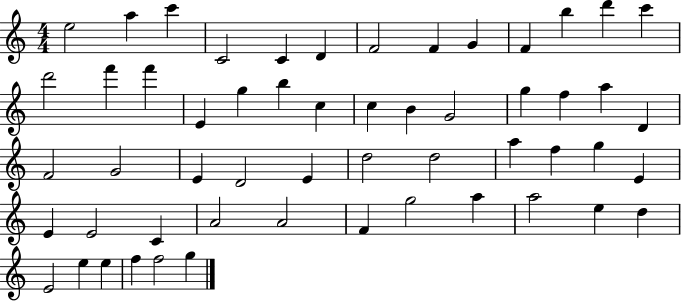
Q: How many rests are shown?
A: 0